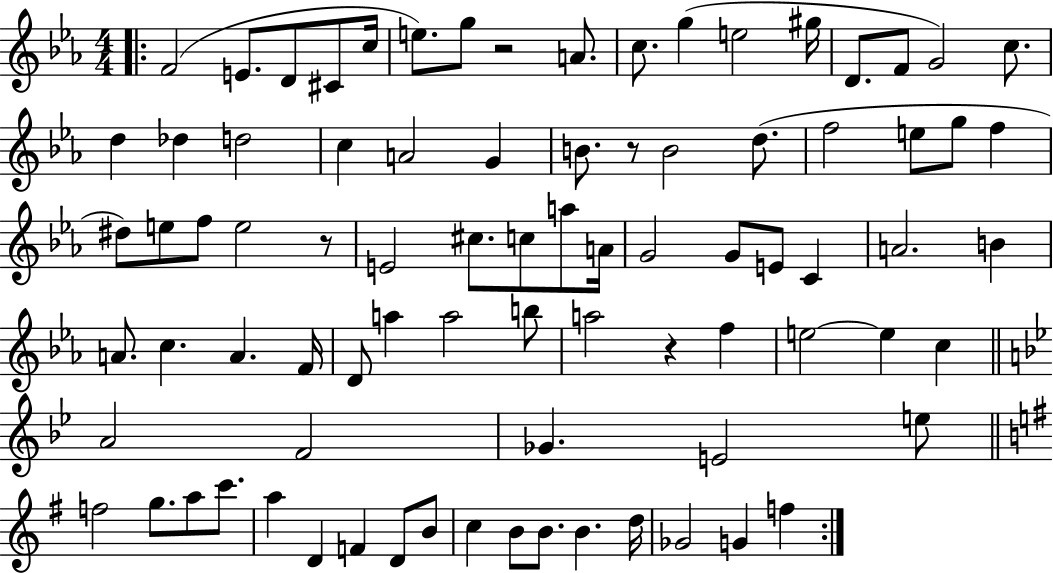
X:1
T:
M:4/4
L:1/8
K:Eb
|: (F4 =E3/2 D ^C =c/2 | =e3/2) g z4 =A3/2 | c3/2 (g2 =e4 ^g/2 | D3/2 F G4) c3/2 |
d2 _d2 =d4 | c2 =A4 G2 | =B3/2 z =B4 (d3/2 | f4 =e g f2 |
^d) =e f =e4 z | =E4 ^c3/2 =c =a =A/2 | G4 G =E C2 | =A6 =B2 |
=A3/2 c3 =A3 F/2 | D =a2 =a4 =b | =a4 z2 f2 | =e4- =e2 c2 ||
K:Bb
A4 F4 | _G3 =E4 =e ||
K:G
=f4 g3/2 a c'3/2 | a2 D2 =F2 D B | c2 B B3/2 B3 d/2 | _G4 =G2 =f2 :|